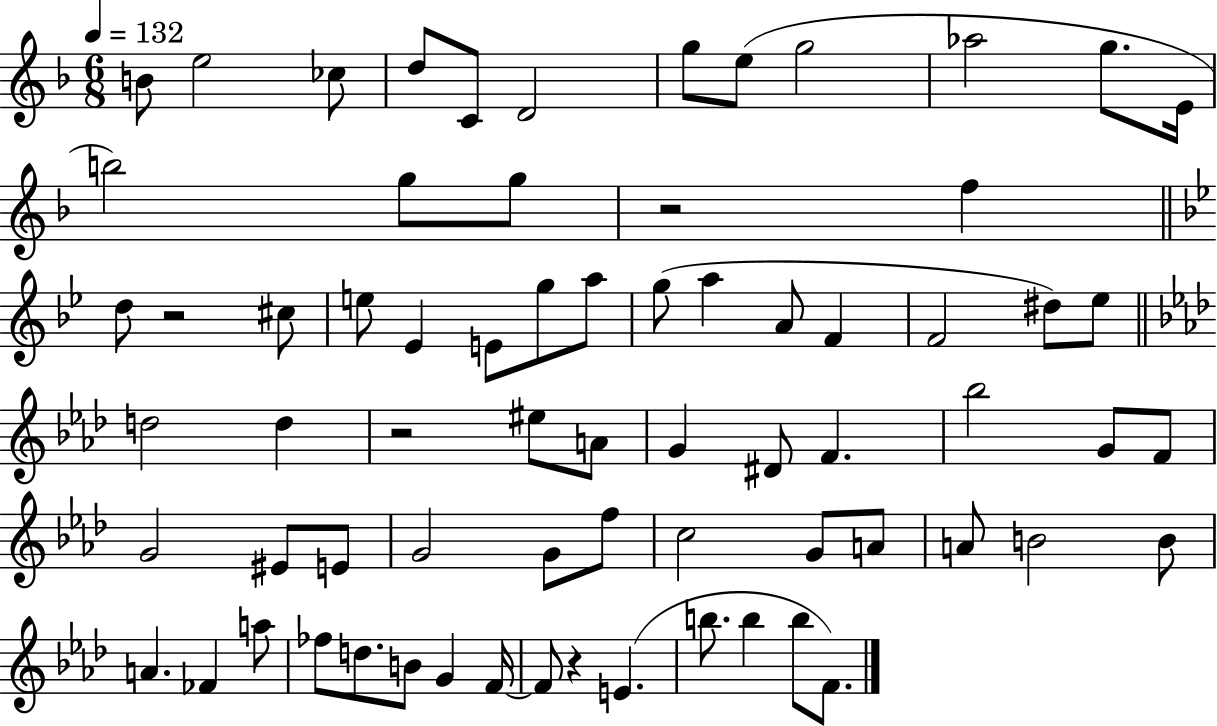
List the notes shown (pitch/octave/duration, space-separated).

B4/e E5/h Cb5/e D5/e C4/e D4/h G5/e E5/e G5/h Ab5/h G5/e. E4/s B5/h G5/e G5/e R/h F5/q D5/e R/h C#5/e E5/e Eb4/q E4/e G5/e A5/e G5/e A5/q A4/e F4/q F4/h D#5/e Eb5/e D5/h D5/q R/h E#5/e A4/e G4/q D#4/e F4/q. Bb5/h G4/e F4/e G4/h E#4/e E4/e G4/h G4/e F5/e C5/h G4/e A4/e A4/e B4/h B4/e A4/q. Fb4/q A5/e Fb5/e D5/e. B4/e G4/q F4/s F4/e R/q E4/q. B5/e. B5/q B5/e F4/e.